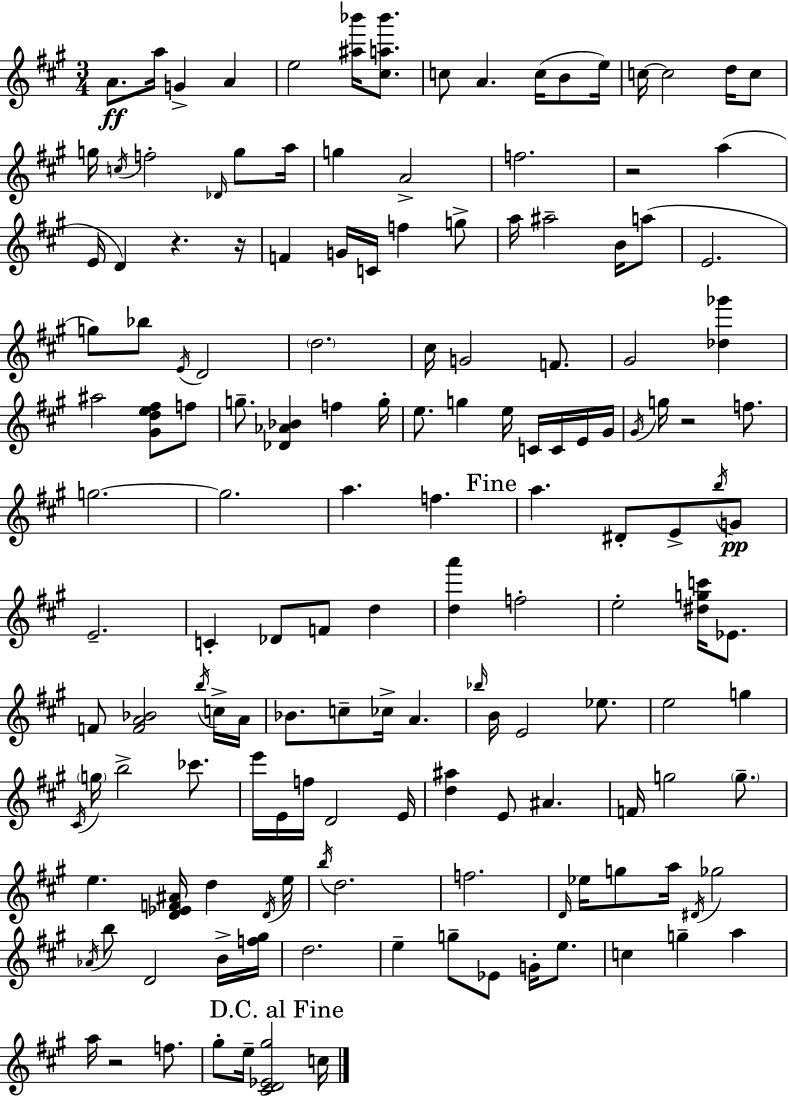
{
  \clef treble
  \numericTimeSignature
  \time 3/4
  \key a \major
  a'8.\ff a''16 g'4-> a'4 | e''2 <ais'' bes'''>16 <cis'' a'' bes'''>8. | c''8 a'4. c''16( b'8 e''16) | c''16~ c''2 d''16 c''8 | \break g''16 \acciaccatura { c''16 } f''2-. \grace { des'16 } g''8 a''16 | g''4 a'2-> | f''2. | r2 a''4( | \break e'16 d'4) r4. r16 | f'4 g'16 c'16 f''4 g''8-> | a''16 ais''2-- b'16 a''8( | e'2. | \break g''8) bes''8 \acciaccatura { e'16 } d'2 | \parenthesize d''2. | cis''16 g'2 f'8. | gis'2 <des'' ges'''>4 | \break ais''2 <gis' d'' e'' fis''>8 f''8 | g''8.-- <des' aes' bes'>4 f''4 g''16-. | e''8. g''4 e''16 c'16 c'16 e'16 gis'16 | \acciaccatura { gis'16 } g''16 r2 f''8. | \break g''2.~ | g''2. | a''4. f''4. | \once \override Score.RehearsalMark.break-visibility = #begin-of-line-invisible \once \override Score.RehearsalMark.self-alignment-X = #RIGHT \mark "Fine" a''4. dis'8-. e'8-> \acciaccatura { b''16 }\pp g'8 | \break e'2.-- | c'4-. des'8 f'8 d''4 | <d'' a'''>4 f''2-. | e''2-. <dis'' g'' c'''>16 ees'8. | \break f'8 <f' a' bes'>2 \acciaccatura { b''16 } c''16-> a'16 | bes'8. c''8-- ces''16-> a'4. | \grace { bes''16 } b'16 e'2 ees''8. | e''2 g''4 | \break \acciaccatura { cis'16 } \parenthesize g''16 b''2-> ces'''8. | e'''16 e'16 f''16 d'2 e'16 | <d'' ais''>4 e'8 ais'4. | f'16 g''2 \parenthesize g''8.-- | \break e''4. <d' ees' f' ais'>16 d''4 \acciaccatura { d'16 } e''16 | \acciaccatura { b''16 } d''2. | f''2. | \grace { d'16 } ees''16 g''8 a''16 \acciaccatura { dis'16 } ges''2 | \break \acciaccatura { aes'16 } b''8 d'2 b'16-> <f'' gis''>16 | d''2. | e''4-- g''8-- ees'8 g'16-. e''8. | c''4 g''4-- a''4 | \break a''16 r2 f''8. | gis''8-. e''16-- <cis' d' ees' gis''>2 c''16 | \once \override Score.RehearsalMark.break-visibility = #begin-of-line-invisible \once \override Score.RehearsalMark.self-alignment-X = #RIGHT \mark "D.C. al Fine" \bar "|."
}